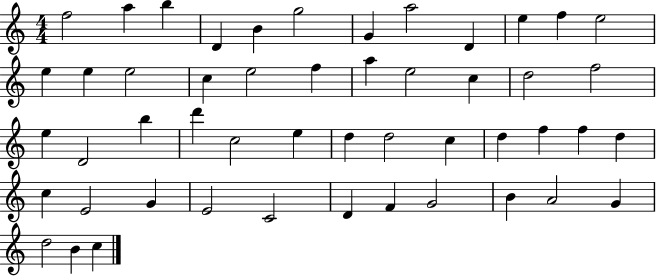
F5/h A5/q B5/q D4/q B4/q G5/h G4/q A5/h D4/q E5/q F5/q E5/h E5/q E5/q E5/h C5/q E5/h F5/q A5/q E5/h C5/q D5/h F5/h E5/q D4/h B5/q D6/q C5/h E5/q D5/q D5/h C5/q D5/q F5/q F5/q D5/q C5/q E4/h G4/q E4/h C4/h D4/q F4/q G4/h B4/q A4/h G4/q D5/h B4/q C5/q